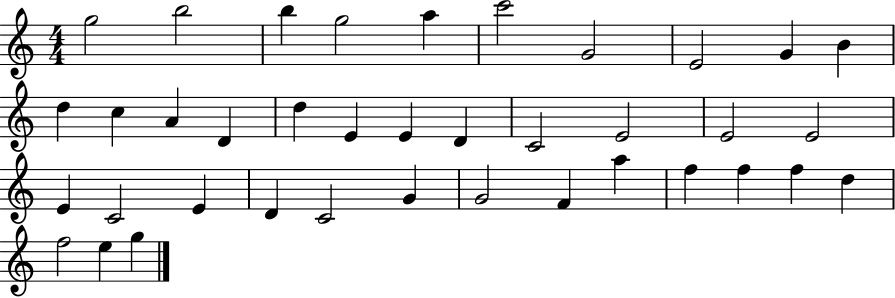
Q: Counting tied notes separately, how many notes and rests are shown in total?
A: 38